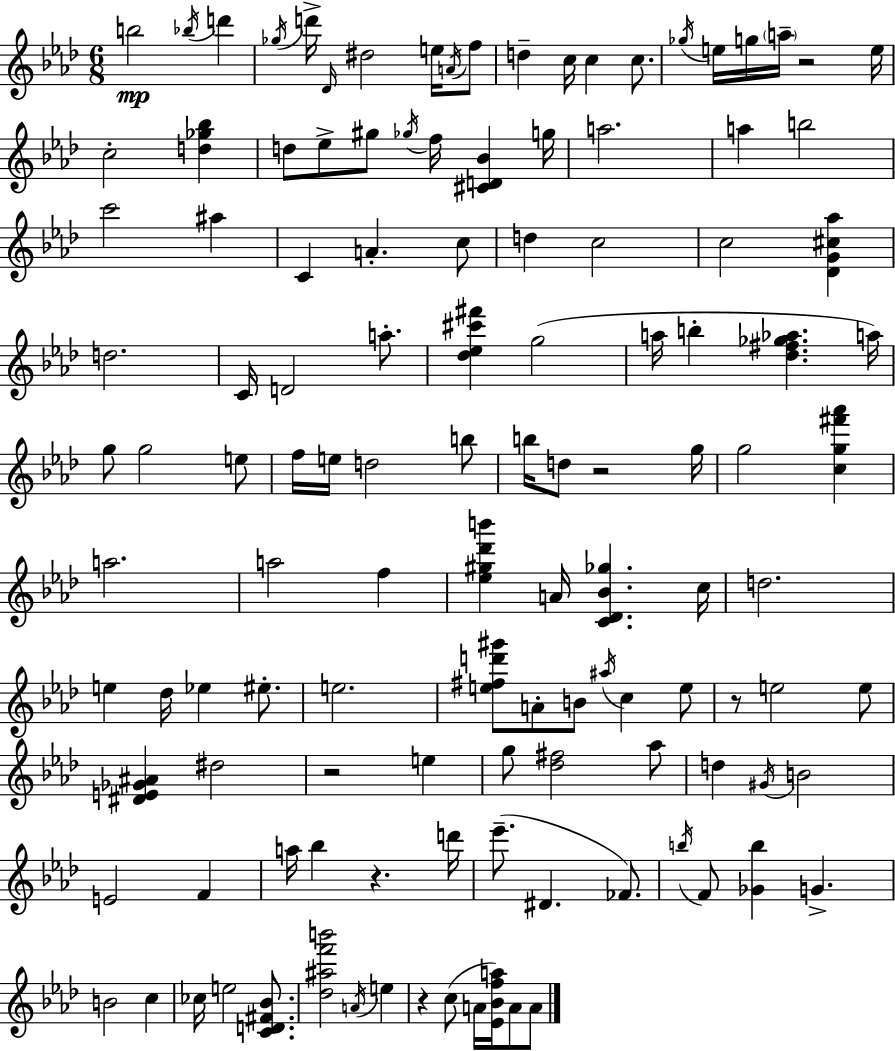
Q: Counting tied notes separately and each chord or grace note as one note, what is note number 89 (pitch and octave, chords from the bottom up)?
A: Ab5